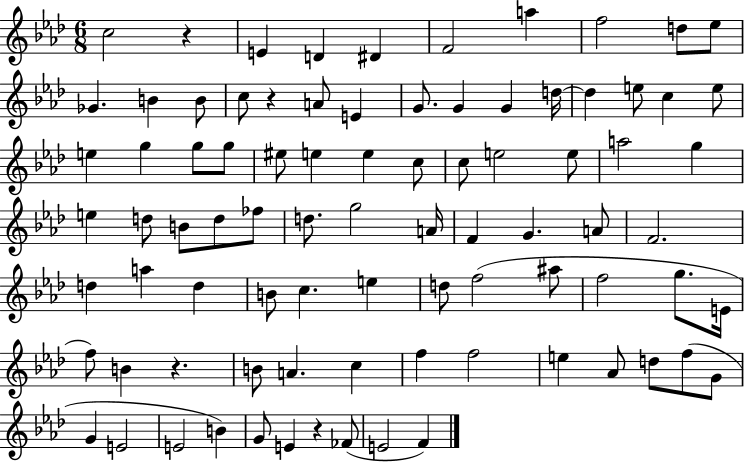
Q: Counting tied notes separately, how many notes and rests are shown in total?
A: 85